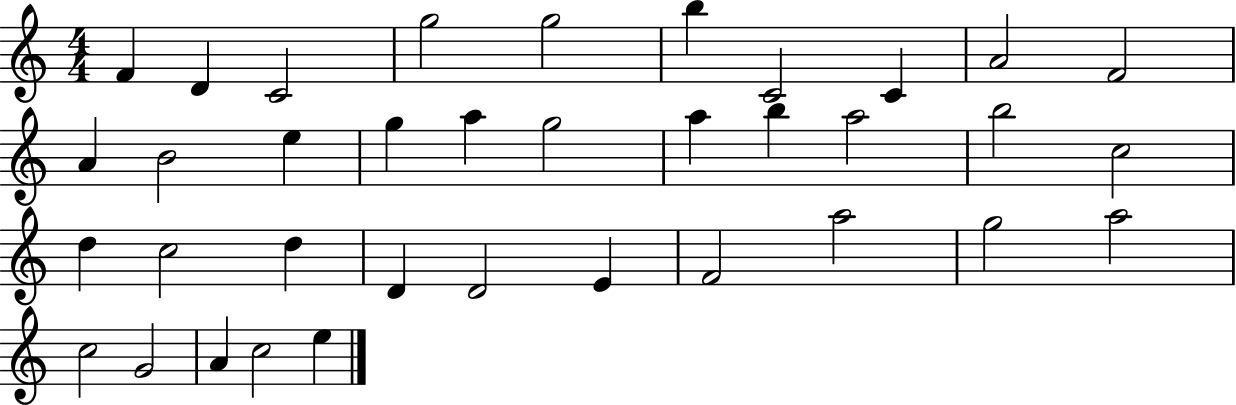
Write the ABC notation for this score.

X:1
T:
M:4/4
L:1/8
K:C
F2 D2 C4 | g4 g4 | b2 C4 C2 | A4 F4 |
A2 B4 e2 | g2 a2 g4 | a2 b2 a4 | b4 c4 |
d2 c4 d2 | D2 D4 E2 | F4 a4 | g4 a4 |
c4 G4 | A2 c4 e2 |]